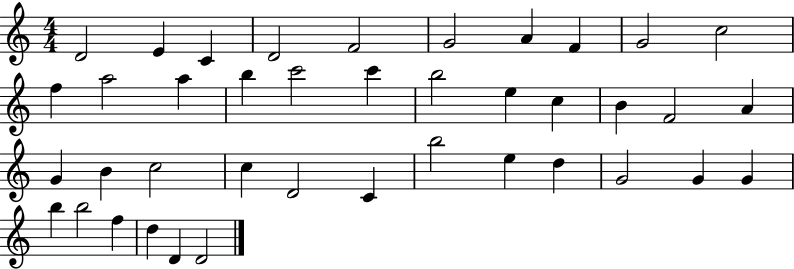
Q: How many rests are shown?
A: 0